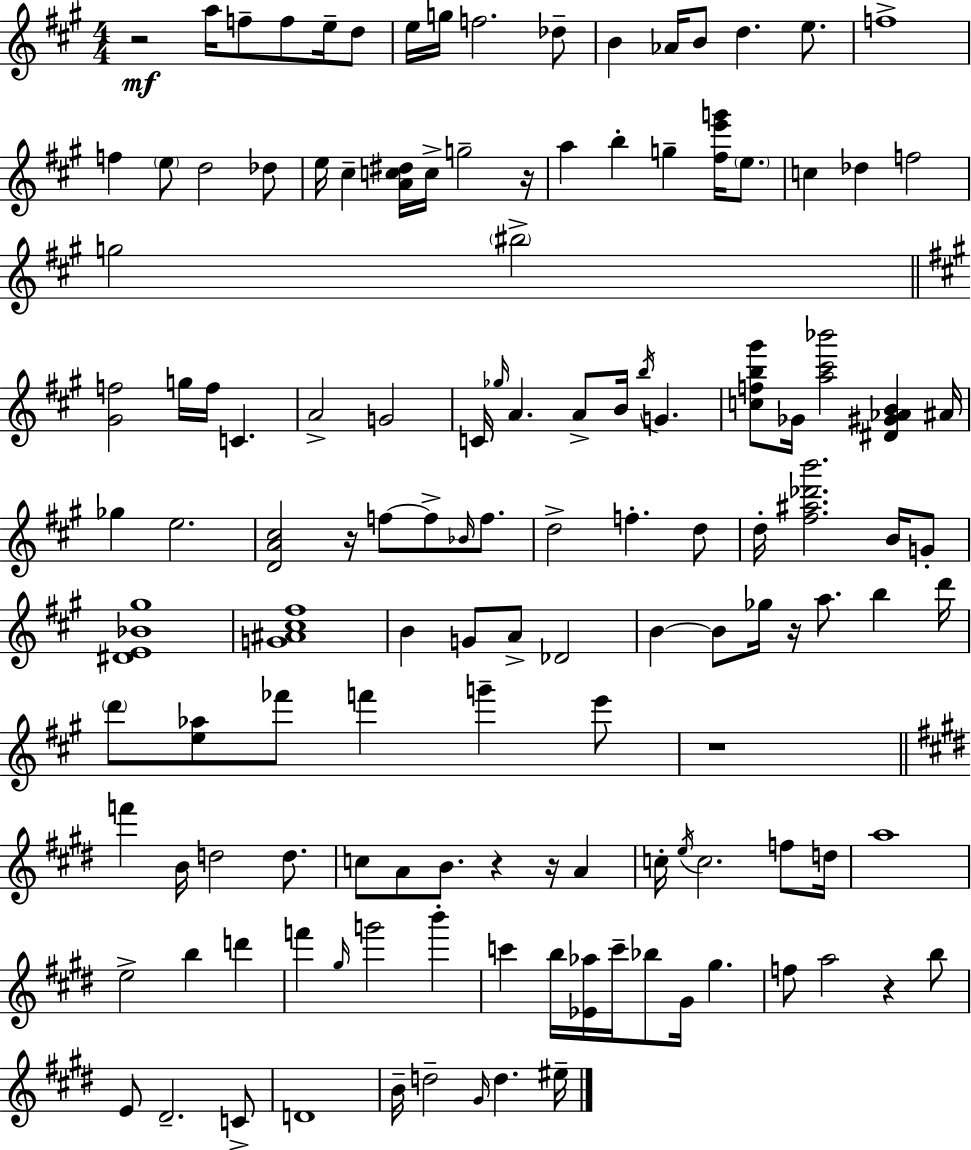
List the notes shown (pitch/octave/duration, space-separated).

R/h A5/s F5/e F5/e E5/s D5/e E5/s G5/s F5/h. Db5/e B4/q Ab4/s B4/e D5/q. E5/e. F5/w F5/q E5/e D5/h Db5/e E5/s C#5/q [A4,C5,D#5]/s C5/s G5/h R/s A5/q B5/q G5/q [F#5,E6,G6]/s E5/e. C5/q Db5/q F5/h G5/h B#5/h [G#4,F5]/h G5/s F5/s C4/q. A4/h G4/h C4/s {Gb5/s} A4/q. A4/e B4/s {B5/s} G4/q. [C5,F5,B5,G#6]/e Gb4/s [A5,C#6,Bb6]/h [D#4,G#4,Ab4,B4]/q A#4/s Gb5/q E5/h. [D4,A4,C#5]/h R/s F5/e F5/e {Bb4/s} F5/e. D5/h F5/q. D5/e D5/s [F#5,A#5,Db6,B6]/h. B4/s G4/e [D#4,E4,Bb4,G#5]/w [G4,A#4,C#5,F#5]/w B4/q G4/e A4/e Db4/h B4/q B4/e Gb5/s R/s A5/e. B5/q D6/s D6/e [E5,Ab5]/e Fb6/e F6/q G6/q E6/e R/w F6/q B4/s D5/h D5/e. C5/e A4/e B4/e. R/q R/s A4/q C5/s {E5/s} C5/h. F5/e D5/s A5/w E5/h B5/q D6/q F6/q {G#5/s} G6/h B6/q C6/q B5/s [Eb4,Ab5]/s C6/s Bb5/e G#4/s G#5/q. F5/e A5/h R/q B5/e E4/e D#4/h. C4/e D4/w B4/s D5/h {G#4/s} D5/q. E#5/s